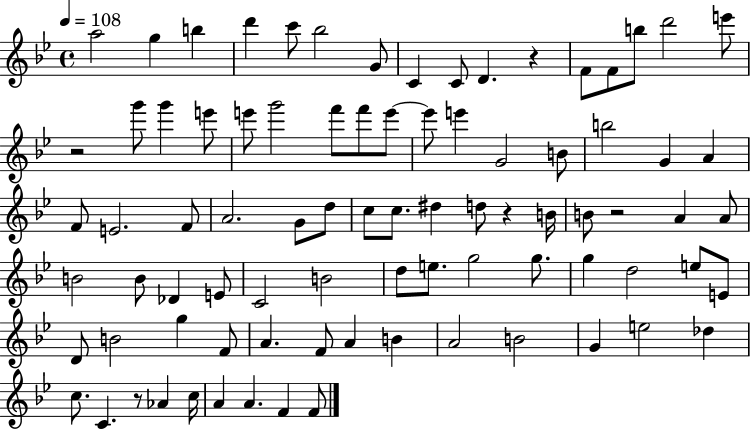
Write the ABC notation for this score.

X:1
T:
M:C
L:1/8
Q:1/4=108
K:Bb
a4 g2 =b2 | d'2 c' b4 G | C2 C D3 z2 | F F =b d'4 =e' |
z4 g' g'2 =e' | =e' g'4 f' f' =e'- | =e' =e'2 G4 =B | =b4 G2 A2 |
F =E6 F | A6 G d | c c3/2 ^d2 =d z2 =B/2 | =B z4 A2 A |
=B4 =B _D2 =E | C4 =B4 | d =e3/2 g4 g3/2 | g2 d4 =e =E |
D =B4 g2 F | A3 F A2 =B2 | A4 =B4 | G2 =e4 _d2 |
c3/2 C3 z _A2 c/2 | A2 A3 F2 F |]